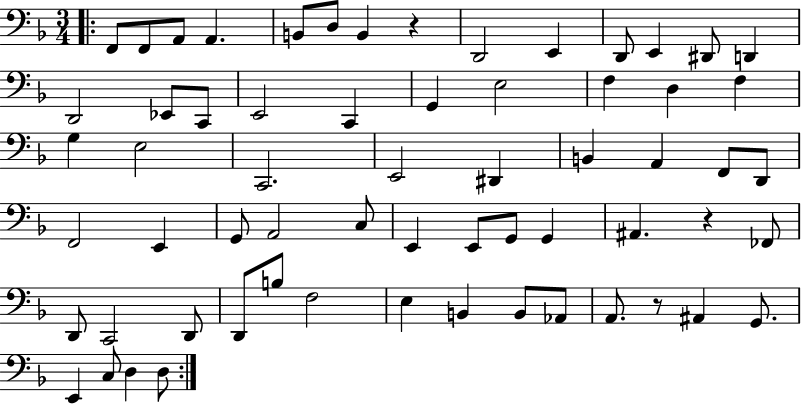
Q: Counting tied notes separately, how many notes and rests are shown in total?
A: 63